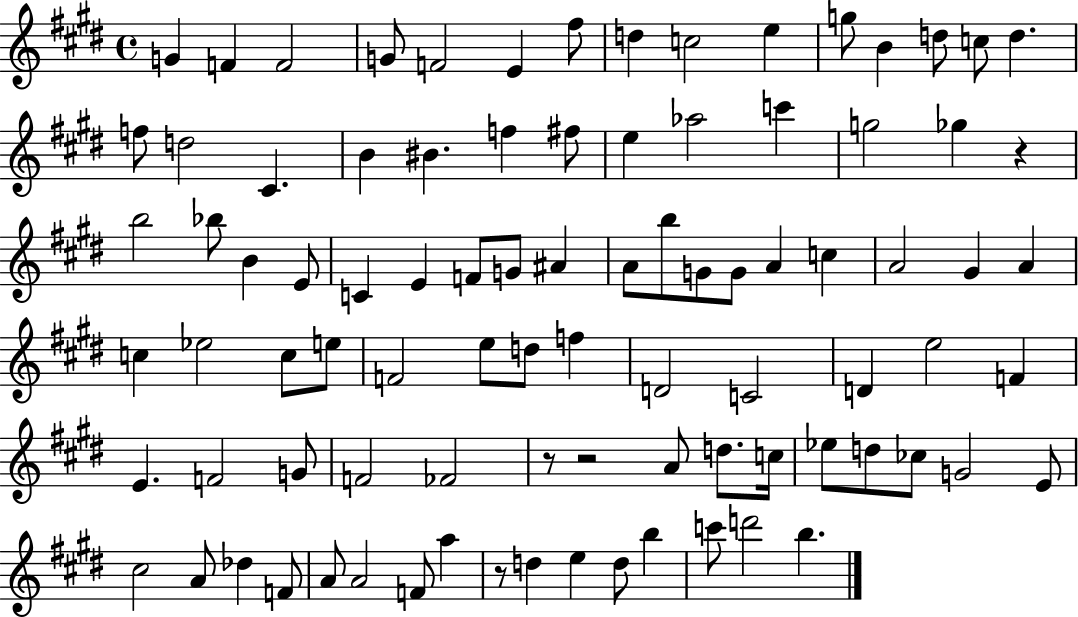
G4/q F4/q F4/h G4/e F4/h E4/q F#5/e D5/q C5/h E5/q G5/e B4/q D5/e C5/e D5/q. F5/e D5/h C#4/q. B4/q B#4/q. F5/q F#5/e E5/q Ab5/h C6/q G5/h Gb5/q R/q B5/h Bb5/e B4/q E4/e C4/q E4/q F4/e G4/e A#4/q A4/e B5/e G4/e G4/e A4/q C5/q A4/h G#4/q A4/q C5/q Eb5/h C5/e E5/e F4/h E5/e D5/e F5/q D4/h C4/h D4/q E5/h F4/q E4/q. F4/h G4/e F4/h Fb4/h R/e R/h A4/e D5/e. C5/s Eb5/e D5/e Cb5/e G4/h E4/e C#5/h A4/e Db5/q F4/e A4/e A4/h F4/e A5/q R/e D5/q E5/q D5/e B5/q C6/e D6/h B5/q.